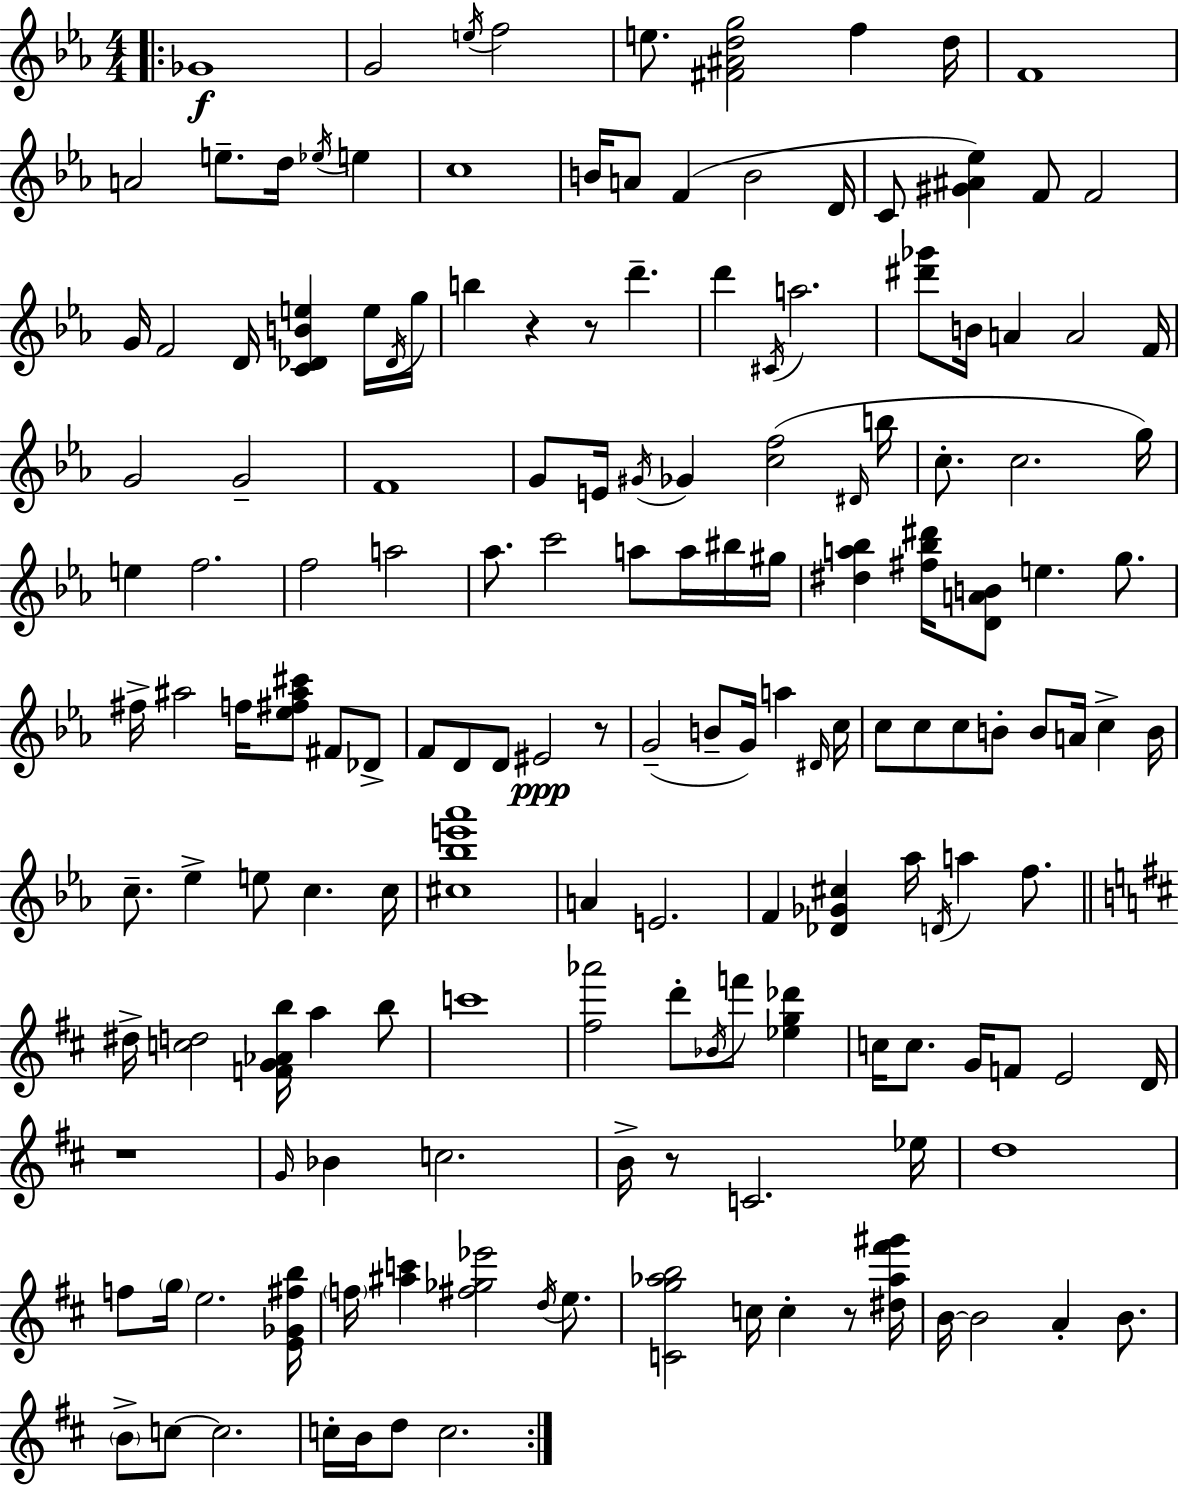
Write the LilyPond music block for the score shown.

{
  \clef treble
  \numericTimeSignature
  \time 4/4
  \key ees \major
  \repeat volta 2 { \bar ".|:" ges'1\f | g'2 \acciaccatura { e''16 } f''2 | e''8. <fis' ais' d'' g''>2 f''4 d''16 | f'1 | \break a'2 e''8.-- d''16 \acciaccatura { ees''16 } e''4 | c''1 | b'16 a'8 f'4( b'2 d'16 | c'8 <gis' ais' ees''>4) f'8 f'2 | \break g'16 f'2 d'16 <c' des' b' e''>4 e''16 \acciaccatura { des'16 } g''16 | b''4 r4 r8 d'''4.-- | d'''4 \acciaccatura { cis'16 } a''2. | <dis''' ges'''>8 b'16 a'4 a'2 f'16 | \break g'2 g'2-- | f'1 | g'8 e'16 \acciaccatura { gis'16 } ges'4 <c'' f''>2( \grace { dis'16 } b''16 | c''8.-. c''2. g''16) | \break e''4 f''2. | f''2 a''2 | aes''8. c'''2 a''8 a''16 bis''16 gis''16 | <dis'' a'' bes''>4 <fis'' bes'' dis'''>16 <d' a' b'>8 e''4. g''8. | \break fis''16-> ais''2 f''16 <ees'' fis'' ais'' cis'''>8 fis'8 des'8-> | f'8 d'8 d'8 eis'2\ppp r8 | g'2--( b'8-- g'16) a''4 \grace { dis'16 } c''16 | c''8 c''8 c''8 b'8-. b'8 a'16 c''4-> b'16 | \break c''8.-- ees''4-> e''8 c''4. c''16 | <cis'' bes'' e''' aes'''>1 | a'4 e'2. | f'4 <des' ges' cis''>4 aes''16 \acciaccatura { d'16 } a''4 f''8. | \break \bar "||" \break \key d \major dis''16-> <c'' d''>2 <f' g' aes' b''>16 a''4 b''8 | c'''1 | <fis'' aes'''>2 d'''8-. \acciaccatura { bes'16 } f'''8 <ees'' g'' des'''>4 | c''16 c''8. g'16 f'8 e'2 d'16 | \break r1 | \grace { g'16 } bes'4 c''2. | b'16-> r8 c'2. ees''16 | d''1 | \break f''8 \parenthesize g''16 e''2. <e' ges' fis'' b''>16 | \parenthesize f''16 <ais'' c'''>4 <fis'' ges'' ees'''>2 \acciaccatura { d''16 } e''8. | <c' g'' aes'' b''>2 c''16 c''4-. r8 <dis'' aes'' fis''' gis'''>16 | b'16~ b'2 a'4-. b'8. | \break \parenthesize b'8-> c''8~ c''2. | c''16-. b'16 d''8 c''2. | }
}